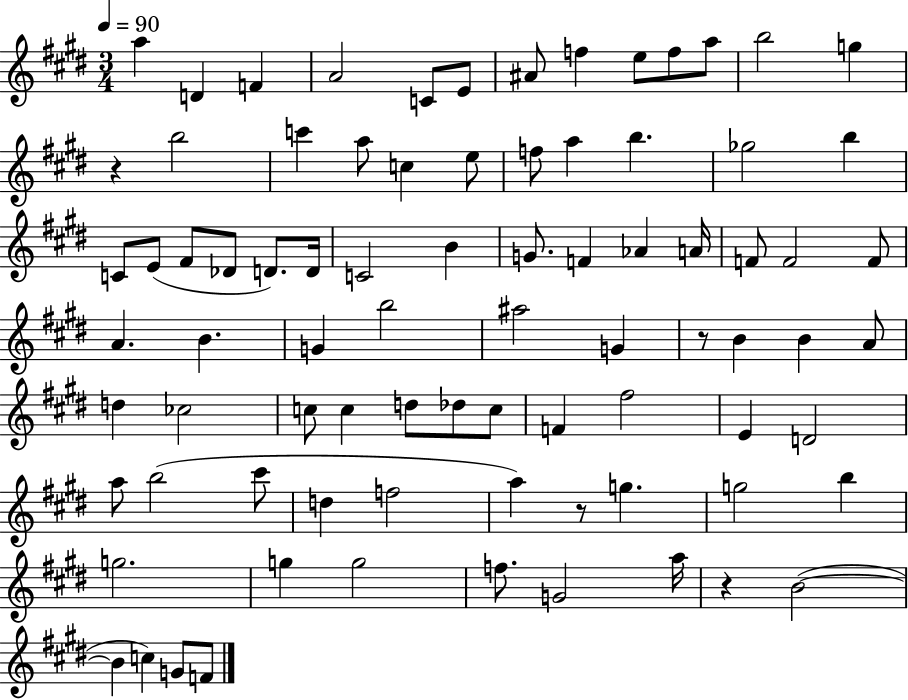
A5/q D4/q F4/q A4/h C4/e E4/e A#4/e F5/q E5/e F5/e A5/e B5/h G5/q R/q B5/h C6/q A5/e C5/q E5/e F5/e A5/q B5/q. Gb5/h B5/q C4/e E4/e F#4/e Db4/e D4/e. D4/s C4/h B4/q G4/e. F4/q Ab4/q A4/s F4/e F4/h F4/e A4/q. B4/q. G4/q B5/h A#5/h G4/q R/e B4/q B4/q A4/e D5/q Cb5/h C5/e C5/q D5/e Db5/e C5/e F4/q F#5/h E4/q D4/h A5/e B5/h C#6/e D5/q F5/h A5/q R/e G5/q. G5/h B5/q G5/h. G5/q G5/h F5/e. G4/h A5/s R/q B4/h B4/q C5/q G4/e F4/e